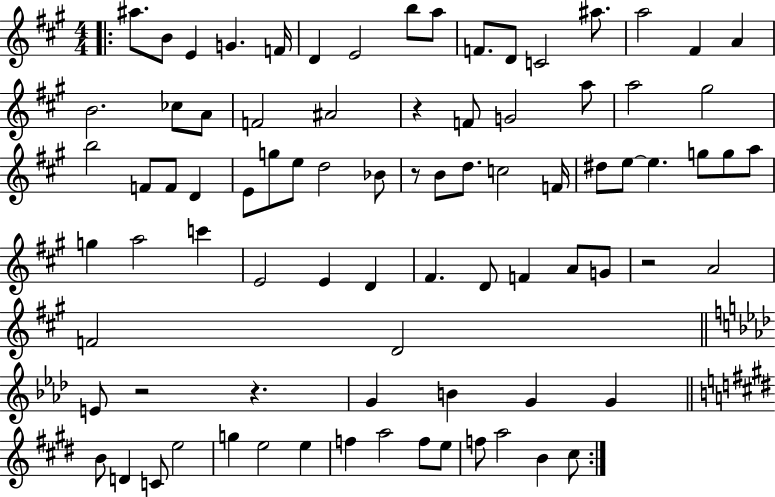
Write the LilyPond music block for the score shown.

{
  \clef treble
  \numericTimeSignature
  \time 4/4
  \key a \major
  \repeat volta 2 { \bar ".|:" ais''8. b'8 e'4 g'4. f'16 | d'4 e'2 b''8 a''8 | f'8. d'8 c'2 ais''8. | a''2 fis'4 a'4 | \break b'2. ces''8 a'8 | f'2 ais'2 | r4 f'8 g'2 a''8 | a''2 gis''2 | \break b''2 f'8 f'8 d'4 | e'8 g''8 e''8 d''2 bes'8 | r8 b'8 d''8. c''2 f'16 | dis''8 e''8~ e''4. g''8 g''8 a''8 | \break g''4 a''2 c'''4 | e'2 e'4 d'4 | fis'4. d'8 f'4 a'8 g'8 | r2 a'2 | \break f'2 d'2 | \bar "||" \break \key aes \major e'8 r2 r4. | g'4 b'4 g'4 g'4 | \bar "||" \break \key e \major b'8 d'4 c'8 e''2 | g''4 e''2 e''4 | f''4 a''2 f''8 e''8 | f''8 a''2 b'4 cis''8 | \break }
}